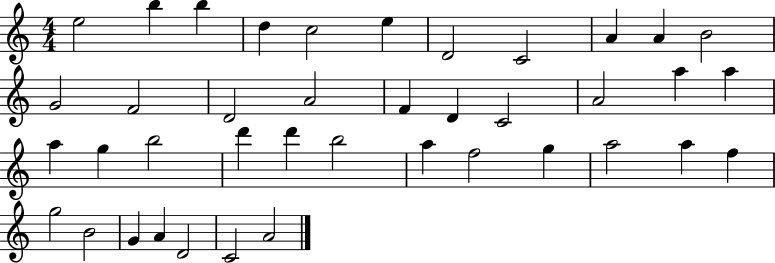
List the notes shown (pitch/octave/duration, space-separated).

E5/h B5/q B5/q D5/q C5/h E5/q D4/h C4/h A4/q A4/q B4/h G4/h F4/h D4/h A4/h F4/q D4/q C4/h A4/h A5/q A5/q A5/q G5/q B5/h D6/q D6/q B5/h A5/q F5/h G5/q A5/h A5/q F5/q G5/h B4/h G4/q A4/q D4/h C4/h A4/h